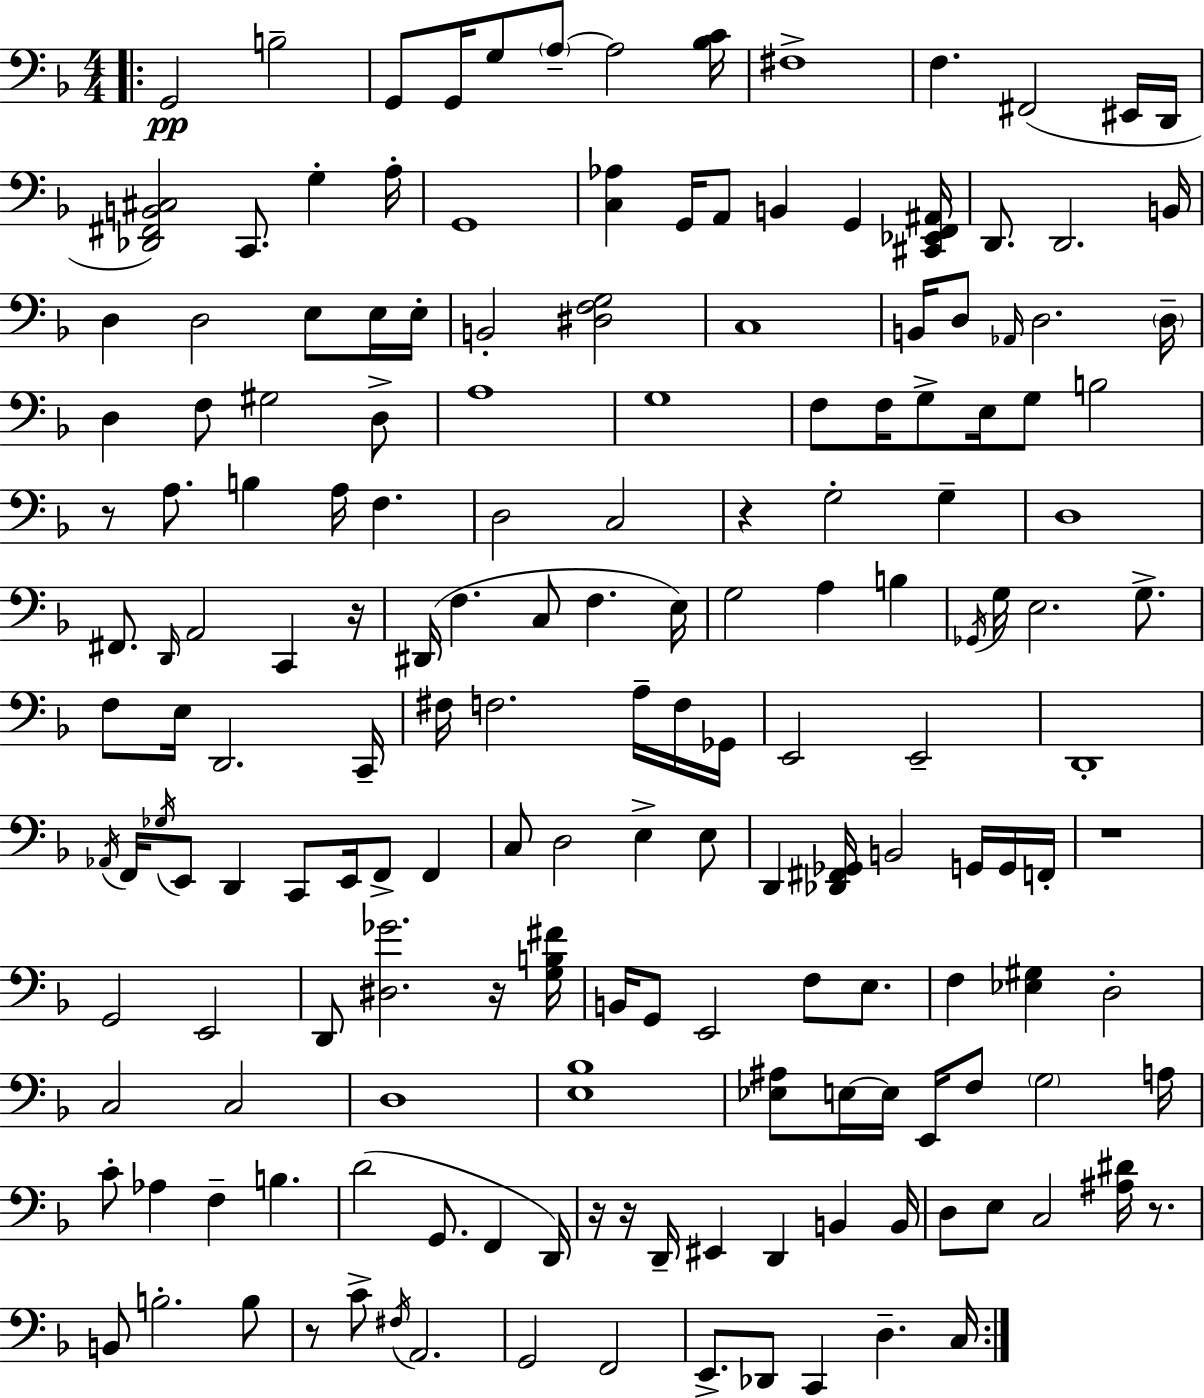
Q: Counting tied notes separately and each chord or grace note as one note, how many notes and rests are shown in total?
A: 171